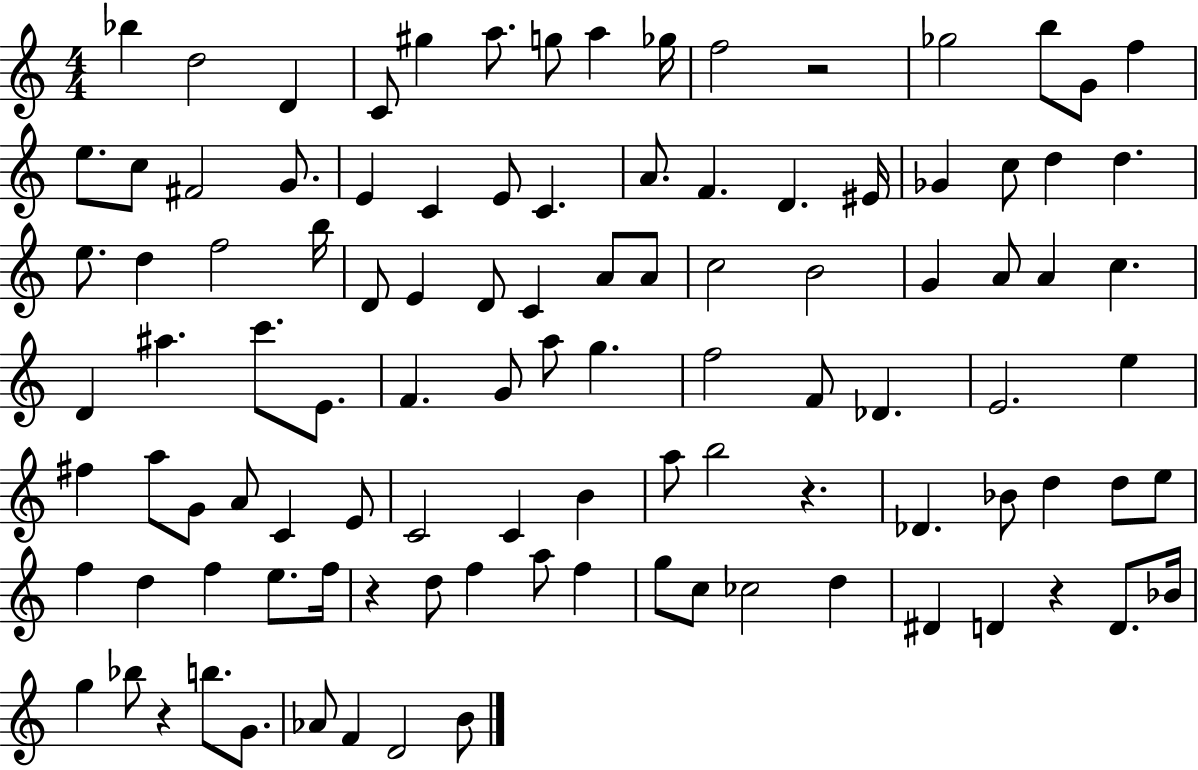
X:1
T:
M:4/4
L:1/8
K:C
_b2 d4 D2 | C ^g2 a3/2 =g a2 _g/2 | f4 z4 | _g4 b =G f2 |
e3/2 c ^F4 G3/2 | E2 C2 E C3 | A3/2 F3 D3 ^E/2 | _G2 c d2 d3 |
e3/2 d2 f4 b/2 | D E2 D C2 A A | c4 B4 | G2 A A2 c3 |
D2 ^a3 c'3/2 E3/2 | F3 G a g3 | f4 F _D3 | E6 e2 |
^f2 a G A C2 E | C4 C2 B2 | a b4 z3 | _D3 _B =d2 =d e |
f2 d2 f2 e3/2 f/2 | z2 d f2 a f2 | g c _c4 d2 | ^D2 =D2 z2 =D3/2 _B/2 |
g2 _b z2 =b3/2 G3/2 | _A F2 D4 B |]